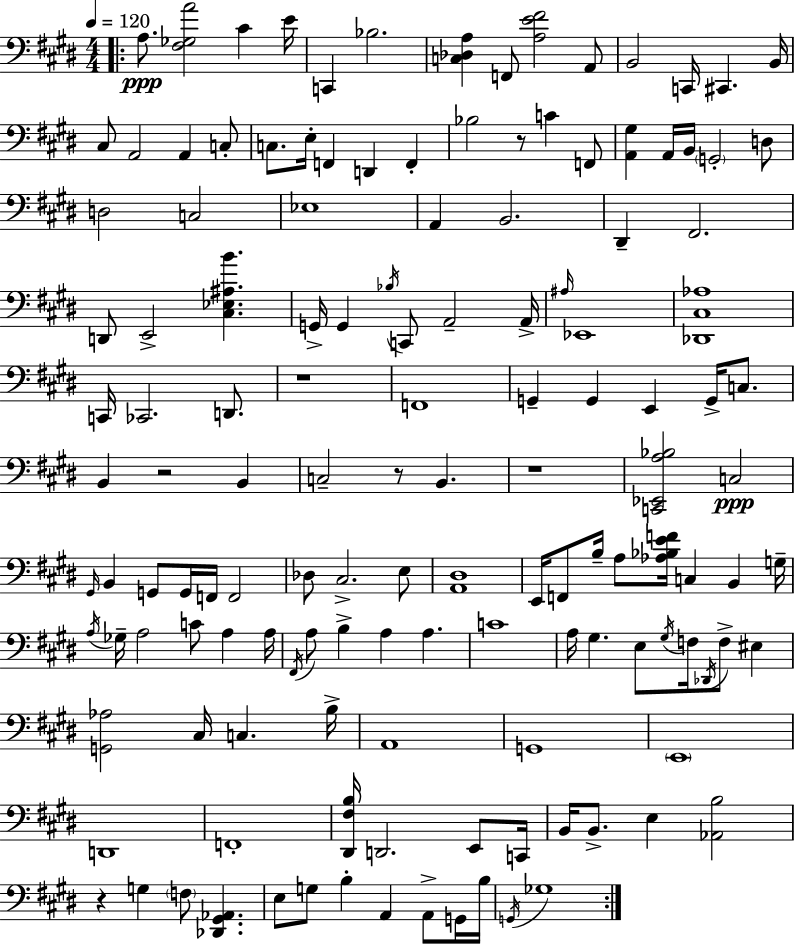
{
  \clef bass
  \numericTimeSignature
  \time 4/4
  \key e \major
  \tempo 4 = 120
  \repeat volta 2 { \bar ".|:" a8.\ppp <fis ges a'>2 cis'4 e'16 | c,4 bes2. | <c des a>4 f,8 <a e' fis'>2 a,8 | b,2 c,16 cis,4. b,16 | \break cis8 a,2 a,4 c8-. | c8. e16-. f,4 d,4 f,4-. | bes2 r8 c'4 f,8 | <a, gis>4 a,16 b,16 \parenthesize g,2-. d8 | \break d2 c2 | ees1 | a,4 b,2. | dis,4-- fis,2. | \break d,8 e,2-> <cis ees ais b'>4. | g,16-> g,4 \acciaccatura { bes16 } c,8 a,2-- a,16-> | \grace { ais16 } ees,1 | <des, cis aes>1 | \break c,16 ces,2. d,8. | r1 | f,1 | g,4-- g,4 e,4 g,16-> c8. | \break b,4 r2 b,4 | c2-- r8 b,4. | r1 | <c, ees, a bes>2 c2\ppp | \break \grace { gis,16 } b,4 g,8 g,16 f,16 f,2 | des8 cis2.-> e8 | <a, dis>1 | e,16 f,8 b16-- a8 <aes bes e' f'>16 c4 b,4 g16-- | \break \acciaccatura { a16 } ges16-- a2 c'8 a4 a16 | \acciaccatura { fis,16 } a8 b4-> a4 a4. | c'1 | a16 gis4. e8 \acciaccatura { gis16 } f16 \acciaccatura { des,16 } f8-> eis4 | \break <g, aes>2 cis16 c4. b16-> | a,1 | g,1 | \parenthesize e,1 | \break d,1 | f,1-. | <dis, fis b>16 d,2. e,8 c,16 | b,16 b,8.-> e4 <aes, b>2 | \break r4 g4 \parenthesize f8 <des, gis, aes,>4. | e8 g8 b4-. a,4 a,8-> g,16 b16 | \acciaccatura { g,16 } ges1 | }
}